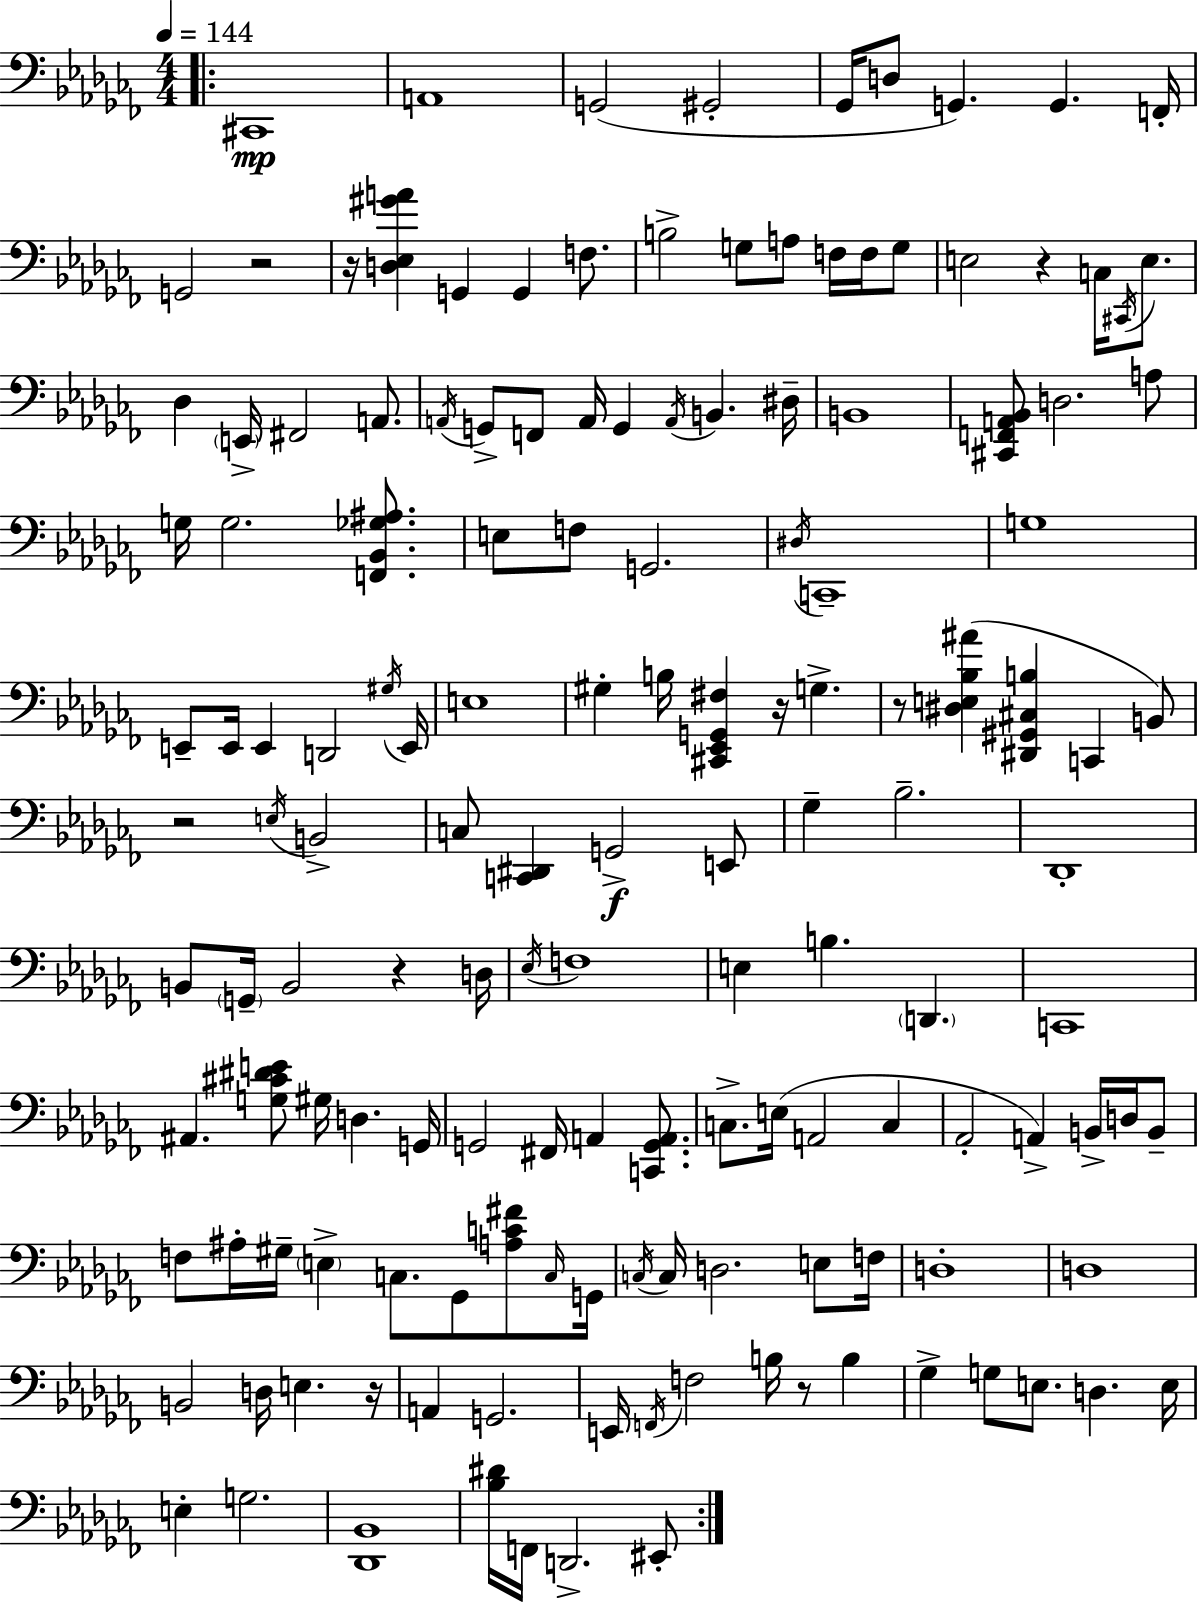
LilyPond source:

{
  \clef bass
  \numericTimeSignature
  \time 4/4
  \key aes \minor
  \tempo 4 = 144
  \repeat volta 2 { \bar ".|:" cis,1\mp | a,1 | g,2( gis,2-. | ges,16 d8 g,4.) g,4. f,16-. | \break g,2 r2 | r16 <d ees gis' a'>4 g,4 g,4 f8. | b2-> g8 a8 f16 f16 g8 | e2 r4 c16 \acciaccatura { cis,16 } e8. | \break des4 \parenthesize e,16-> fis,2 a,8. | \acciaccatura { a,16 } g,8-> f,8 a,16 g,4 \acciaccatura { a,16 } b,4. dis16-- | b,1 | <cis, f, a, bes,>8 d2. a8 | \break g16 g2. <f, bes, ges ais>8. | e8 f8 g,2. | \acciaccatura { dis16 } c,1-- | g1 | \break e,8-- e,16 e,4 d,2 \acciaccatura { gis16 } e,16 | e1 | gis4-. b16 <cis, ees, g, fis>4 r16 g4.-> | r8 <dis e bes ais'>4( <dis, gis, cis b>4 c,4 b,8) | \break r2 \acciaccatura { e16 } b,2-> | c8 <c, dis,>4 g,2->\f e,8 | ges4-- bes2.-- | des,1-. | \break b,8 \parenthesize g,16-- b,2 r4 d16 | \acciaccatura { ees16 } f1 | e4 b4. \parenthesize d,4. | c,1 | \break ais,4. <g cis' dis' e'>8 gis16 d4. g,16 | g,2 fis,16 a,4 <c, g, a,>8. | c8.-> e16( a,2 c4 | aes,2-. a,4->) b,16-> d16 b,8-- | \break f8 ais16-. gis16-- \parenthesize e4-> c8. ges,8 <a c' fis'>8 \grace { c16 } g,16 | \acciaccatura { c16 } c16 d2. e8 f16 | d1-. | d1 | \break b,2 d16 e4. r16 | a,4 g,2. | e,16 \acciaccatura { f,16 } f2 b16 r8 b4 | ges4-> g8 e8. d4. e16 | \break e4-. g2. | <des, bes,>1 | <bes dis'>16 f,16 d,2.-> eis,8-. | }
}